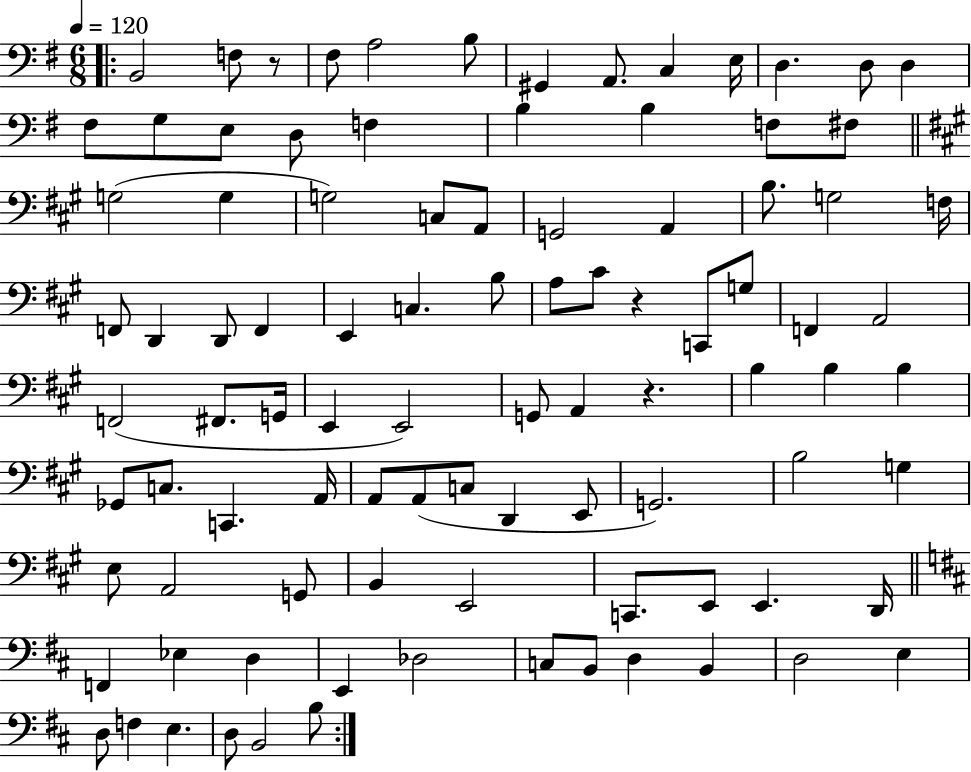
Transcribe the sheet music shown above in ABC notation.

X:1
T:
M:6/8
L:1/8
Q:1/4=120
K:G clef=bass
|: B,,4 =F, z | F, A,4 B, | ^G,,2 A,,3/2 C,2 E,/2 | D,3 D, D,2 |
F, G, E, D, =F,2 | B,2 B,2 =F, ^F, ||
K:A clef=bass
(=G,4 =G,2 | =G,4) =C, A,, | =G,,4 A,,2 | B,3/2 =G,4 =F,/2 |
=F,, D,,2 D,, =F,,2 | E,,2 =C,3 B, | A, C z2 =C,, =G, | =F,,2 A,,4 |
(=F,,4 ^F,,3/2 =G,,/2 | E,,2 E,,4) | =G,, A,,2 z3 | B,2 B,2 B,2 |
_G,, =C,3/2 =C,,3 A,,/2 | A,, (A,, =C, D,,2 E,, | =G,,6) | B,4 =G,2 |
E, A,,4 =G,, | B,,2 E,,4 | =C,,3/2 E,, E,,3 D,,/2 ||
K:D clef=bass
=F,,2 _E,2 D,2 | E,,2 _D,4 | =C, B,, D,2 B,,2 | D,4 E,2 |
D, =F,2 E,3 | D, B,,4 B, :|